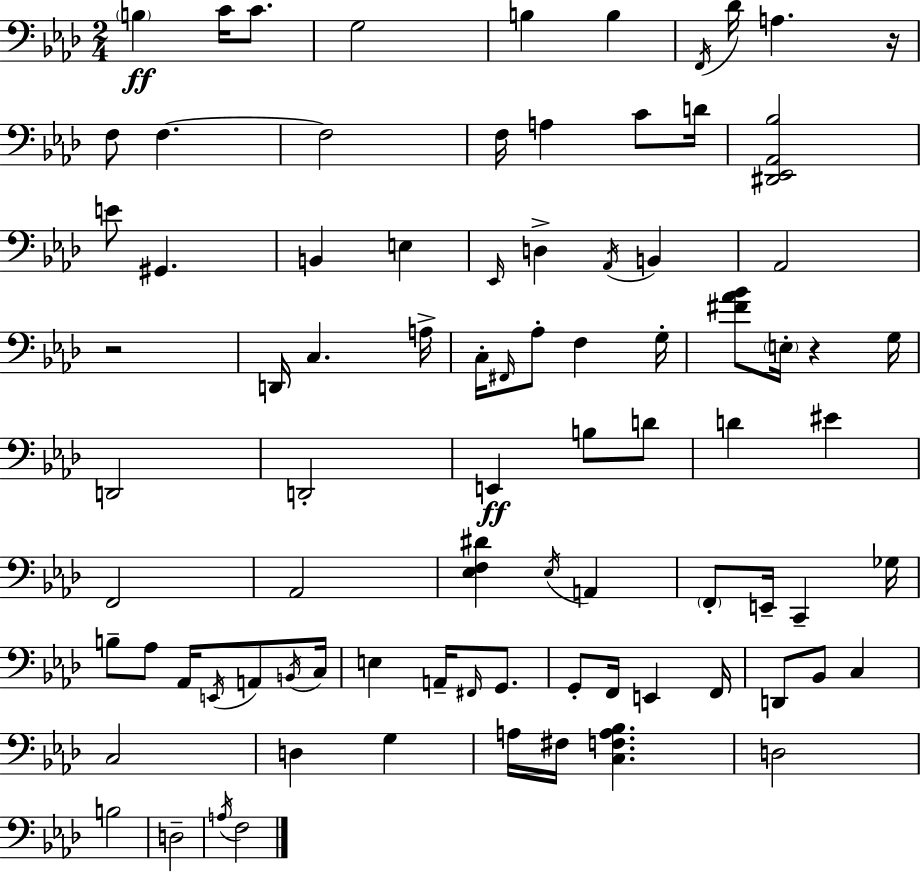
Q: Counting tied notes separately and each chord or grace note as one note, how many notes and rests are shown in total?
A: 85